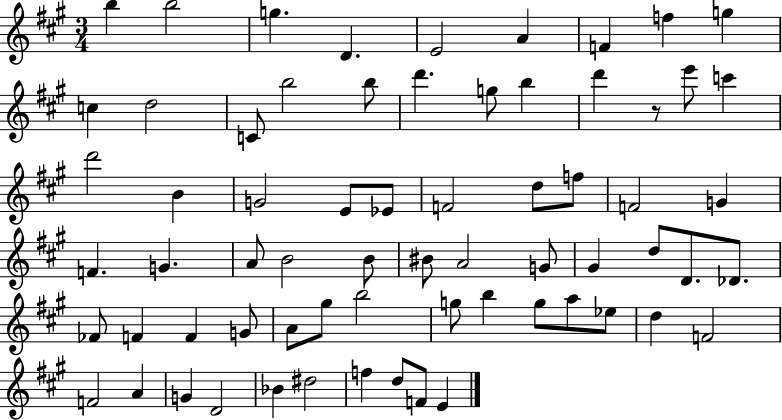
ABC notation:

X:1
T:
M:3/4
L:1/8
K:A
b2 b4 | =g3 D3 | E4 A2 | =F2 =f2 =g2 |
=c2 d4 | =C b4 b | d'3 =g b2 | d'2 z e' =c'2 |
d'4 B2 | =G4 E _E | =F4 d =f | =F4 =G2 |
=F3 =G3 | A B4 B | ^B A4 =G | G2 d D3/2 _D3/2 |
_F =F2 =F2 =G | A g b4 | =g b2 =g a _e | d2 =F4 |
=F4 A2 | =G2 D4 | _B2 ^d4 | =f2 d =F E2 |]